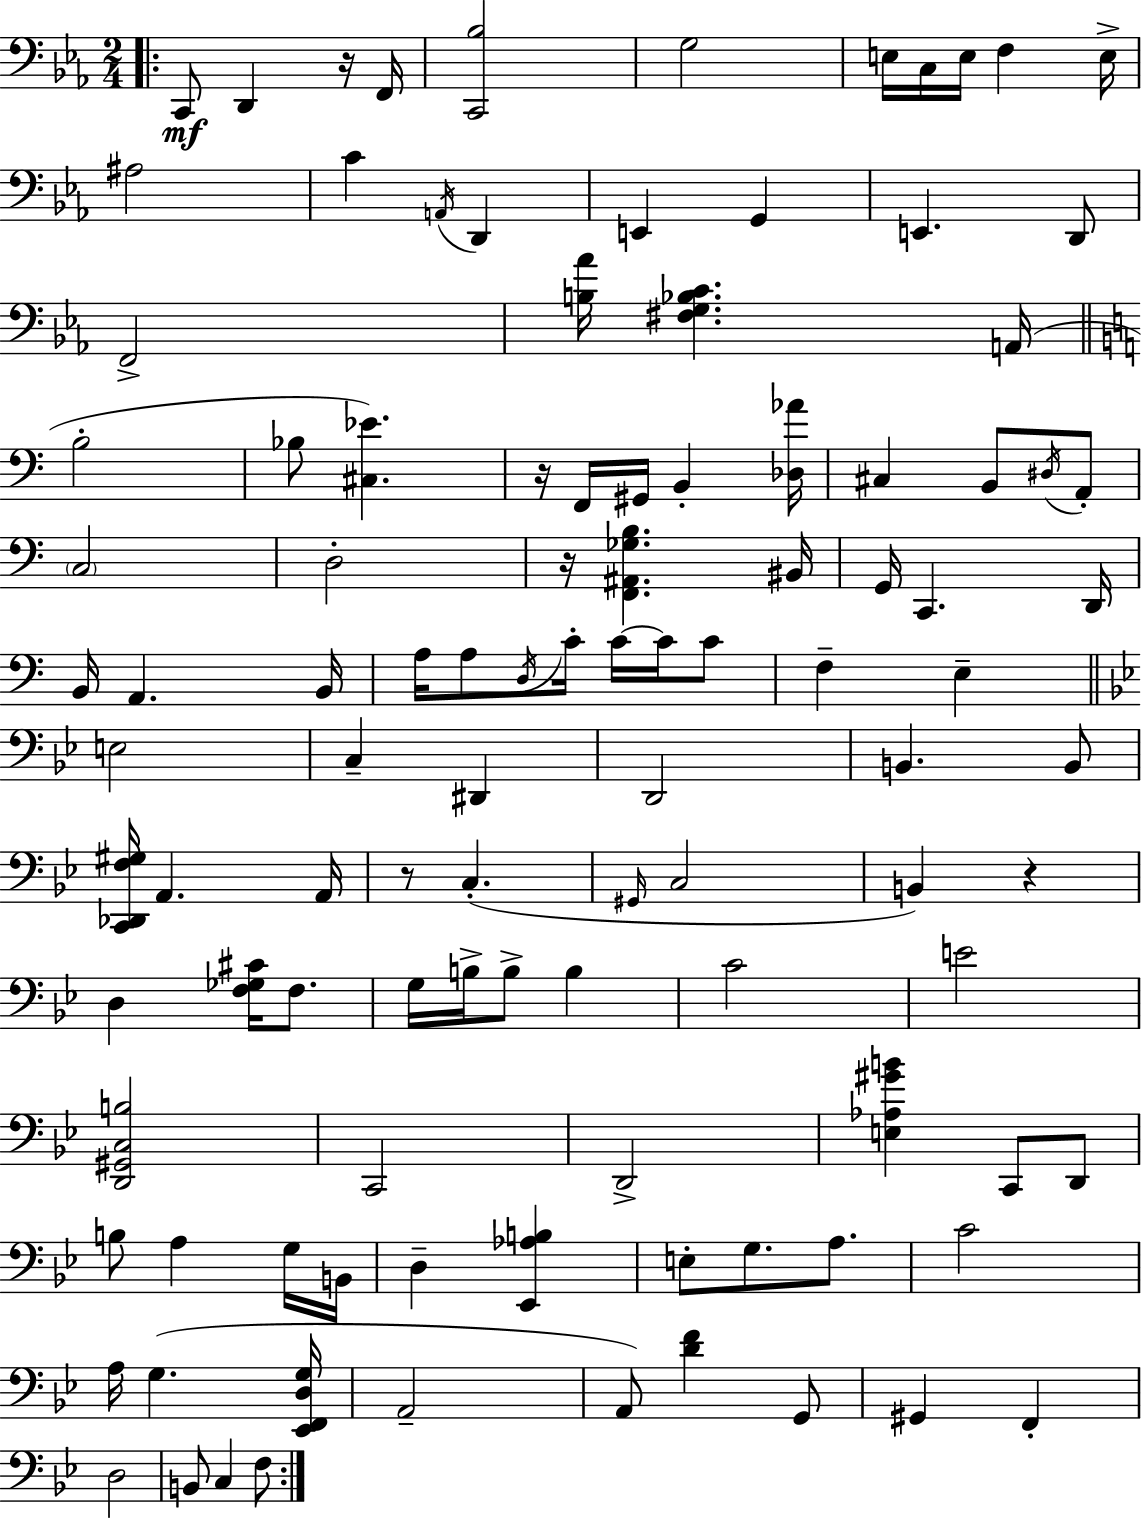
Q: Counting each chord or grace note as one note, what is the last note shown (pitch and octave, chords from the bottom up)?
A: F3